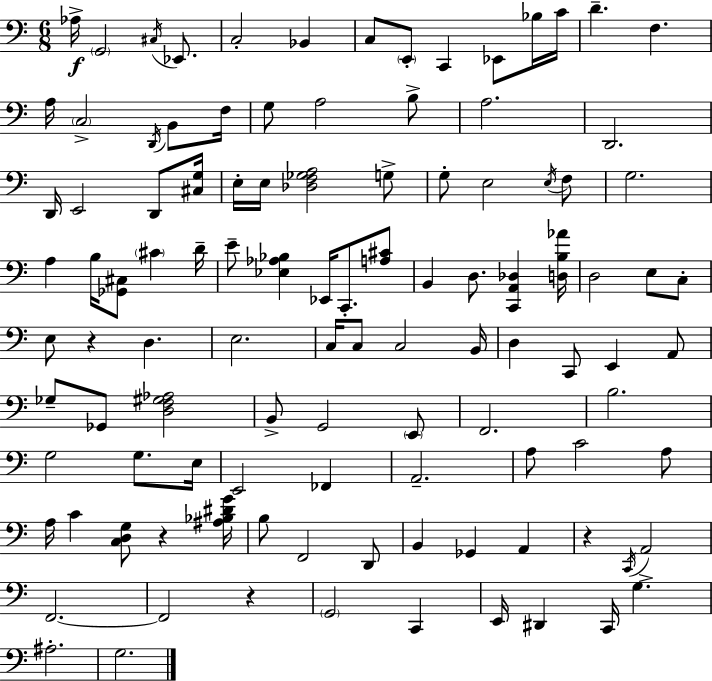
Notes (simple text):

Ab3/s G2/h {C#3/s} Eb2/e. C3/h Bb2/q C3/e E2/e C2/q Eb2/e Bb3/s C4/s D4/q. F3/q. A3/s C3/h {D2/s} B2/e F3/s G3/e A3/h B3/e A3/h. D2/h. D2/s E2/h D2/e [C#3,G3]/s E3/s E3/s [Db3,F3,Gb3,A3]/h G3/e G3/e E3/h {E3/s} F3/e G3/h. A3/q B3/s [Gb2,C#3]/e C#4/q D4/s E4/e [Eb3,Ab3,Bb3]/q Eb2/s C2/e. [A3,C#4]/e B2/q D3/e. [C2,A2,Db3]/q [D3,B3,Ab4]/s D3/h E3/e C3/e E3/e R/q D3/q. E3/h. C3/s C3/e C3/h B2/s D3/q C2/e E2/q A2/e Gb3/e Gb2/e [D3,F3,G#3,Ab3]/h B2/e G2/h E2/e F2/h. B3/h. G3/h G3/e. E3/s E2/h Fb2/q A2/h. A3/e C4/h A3/e A3/s C4/q [C3,D3,G3]/e R/q [A#3,Bb3,D#4,G4]/s B3/e F2/h D2/e B2/q Gb2/q A2/q R/q {C2/s} A2/h F2/h. F2/h R/q G2/h C2/q E2/s D#2/q C2/s G3/q. A#3/h. G3/h.